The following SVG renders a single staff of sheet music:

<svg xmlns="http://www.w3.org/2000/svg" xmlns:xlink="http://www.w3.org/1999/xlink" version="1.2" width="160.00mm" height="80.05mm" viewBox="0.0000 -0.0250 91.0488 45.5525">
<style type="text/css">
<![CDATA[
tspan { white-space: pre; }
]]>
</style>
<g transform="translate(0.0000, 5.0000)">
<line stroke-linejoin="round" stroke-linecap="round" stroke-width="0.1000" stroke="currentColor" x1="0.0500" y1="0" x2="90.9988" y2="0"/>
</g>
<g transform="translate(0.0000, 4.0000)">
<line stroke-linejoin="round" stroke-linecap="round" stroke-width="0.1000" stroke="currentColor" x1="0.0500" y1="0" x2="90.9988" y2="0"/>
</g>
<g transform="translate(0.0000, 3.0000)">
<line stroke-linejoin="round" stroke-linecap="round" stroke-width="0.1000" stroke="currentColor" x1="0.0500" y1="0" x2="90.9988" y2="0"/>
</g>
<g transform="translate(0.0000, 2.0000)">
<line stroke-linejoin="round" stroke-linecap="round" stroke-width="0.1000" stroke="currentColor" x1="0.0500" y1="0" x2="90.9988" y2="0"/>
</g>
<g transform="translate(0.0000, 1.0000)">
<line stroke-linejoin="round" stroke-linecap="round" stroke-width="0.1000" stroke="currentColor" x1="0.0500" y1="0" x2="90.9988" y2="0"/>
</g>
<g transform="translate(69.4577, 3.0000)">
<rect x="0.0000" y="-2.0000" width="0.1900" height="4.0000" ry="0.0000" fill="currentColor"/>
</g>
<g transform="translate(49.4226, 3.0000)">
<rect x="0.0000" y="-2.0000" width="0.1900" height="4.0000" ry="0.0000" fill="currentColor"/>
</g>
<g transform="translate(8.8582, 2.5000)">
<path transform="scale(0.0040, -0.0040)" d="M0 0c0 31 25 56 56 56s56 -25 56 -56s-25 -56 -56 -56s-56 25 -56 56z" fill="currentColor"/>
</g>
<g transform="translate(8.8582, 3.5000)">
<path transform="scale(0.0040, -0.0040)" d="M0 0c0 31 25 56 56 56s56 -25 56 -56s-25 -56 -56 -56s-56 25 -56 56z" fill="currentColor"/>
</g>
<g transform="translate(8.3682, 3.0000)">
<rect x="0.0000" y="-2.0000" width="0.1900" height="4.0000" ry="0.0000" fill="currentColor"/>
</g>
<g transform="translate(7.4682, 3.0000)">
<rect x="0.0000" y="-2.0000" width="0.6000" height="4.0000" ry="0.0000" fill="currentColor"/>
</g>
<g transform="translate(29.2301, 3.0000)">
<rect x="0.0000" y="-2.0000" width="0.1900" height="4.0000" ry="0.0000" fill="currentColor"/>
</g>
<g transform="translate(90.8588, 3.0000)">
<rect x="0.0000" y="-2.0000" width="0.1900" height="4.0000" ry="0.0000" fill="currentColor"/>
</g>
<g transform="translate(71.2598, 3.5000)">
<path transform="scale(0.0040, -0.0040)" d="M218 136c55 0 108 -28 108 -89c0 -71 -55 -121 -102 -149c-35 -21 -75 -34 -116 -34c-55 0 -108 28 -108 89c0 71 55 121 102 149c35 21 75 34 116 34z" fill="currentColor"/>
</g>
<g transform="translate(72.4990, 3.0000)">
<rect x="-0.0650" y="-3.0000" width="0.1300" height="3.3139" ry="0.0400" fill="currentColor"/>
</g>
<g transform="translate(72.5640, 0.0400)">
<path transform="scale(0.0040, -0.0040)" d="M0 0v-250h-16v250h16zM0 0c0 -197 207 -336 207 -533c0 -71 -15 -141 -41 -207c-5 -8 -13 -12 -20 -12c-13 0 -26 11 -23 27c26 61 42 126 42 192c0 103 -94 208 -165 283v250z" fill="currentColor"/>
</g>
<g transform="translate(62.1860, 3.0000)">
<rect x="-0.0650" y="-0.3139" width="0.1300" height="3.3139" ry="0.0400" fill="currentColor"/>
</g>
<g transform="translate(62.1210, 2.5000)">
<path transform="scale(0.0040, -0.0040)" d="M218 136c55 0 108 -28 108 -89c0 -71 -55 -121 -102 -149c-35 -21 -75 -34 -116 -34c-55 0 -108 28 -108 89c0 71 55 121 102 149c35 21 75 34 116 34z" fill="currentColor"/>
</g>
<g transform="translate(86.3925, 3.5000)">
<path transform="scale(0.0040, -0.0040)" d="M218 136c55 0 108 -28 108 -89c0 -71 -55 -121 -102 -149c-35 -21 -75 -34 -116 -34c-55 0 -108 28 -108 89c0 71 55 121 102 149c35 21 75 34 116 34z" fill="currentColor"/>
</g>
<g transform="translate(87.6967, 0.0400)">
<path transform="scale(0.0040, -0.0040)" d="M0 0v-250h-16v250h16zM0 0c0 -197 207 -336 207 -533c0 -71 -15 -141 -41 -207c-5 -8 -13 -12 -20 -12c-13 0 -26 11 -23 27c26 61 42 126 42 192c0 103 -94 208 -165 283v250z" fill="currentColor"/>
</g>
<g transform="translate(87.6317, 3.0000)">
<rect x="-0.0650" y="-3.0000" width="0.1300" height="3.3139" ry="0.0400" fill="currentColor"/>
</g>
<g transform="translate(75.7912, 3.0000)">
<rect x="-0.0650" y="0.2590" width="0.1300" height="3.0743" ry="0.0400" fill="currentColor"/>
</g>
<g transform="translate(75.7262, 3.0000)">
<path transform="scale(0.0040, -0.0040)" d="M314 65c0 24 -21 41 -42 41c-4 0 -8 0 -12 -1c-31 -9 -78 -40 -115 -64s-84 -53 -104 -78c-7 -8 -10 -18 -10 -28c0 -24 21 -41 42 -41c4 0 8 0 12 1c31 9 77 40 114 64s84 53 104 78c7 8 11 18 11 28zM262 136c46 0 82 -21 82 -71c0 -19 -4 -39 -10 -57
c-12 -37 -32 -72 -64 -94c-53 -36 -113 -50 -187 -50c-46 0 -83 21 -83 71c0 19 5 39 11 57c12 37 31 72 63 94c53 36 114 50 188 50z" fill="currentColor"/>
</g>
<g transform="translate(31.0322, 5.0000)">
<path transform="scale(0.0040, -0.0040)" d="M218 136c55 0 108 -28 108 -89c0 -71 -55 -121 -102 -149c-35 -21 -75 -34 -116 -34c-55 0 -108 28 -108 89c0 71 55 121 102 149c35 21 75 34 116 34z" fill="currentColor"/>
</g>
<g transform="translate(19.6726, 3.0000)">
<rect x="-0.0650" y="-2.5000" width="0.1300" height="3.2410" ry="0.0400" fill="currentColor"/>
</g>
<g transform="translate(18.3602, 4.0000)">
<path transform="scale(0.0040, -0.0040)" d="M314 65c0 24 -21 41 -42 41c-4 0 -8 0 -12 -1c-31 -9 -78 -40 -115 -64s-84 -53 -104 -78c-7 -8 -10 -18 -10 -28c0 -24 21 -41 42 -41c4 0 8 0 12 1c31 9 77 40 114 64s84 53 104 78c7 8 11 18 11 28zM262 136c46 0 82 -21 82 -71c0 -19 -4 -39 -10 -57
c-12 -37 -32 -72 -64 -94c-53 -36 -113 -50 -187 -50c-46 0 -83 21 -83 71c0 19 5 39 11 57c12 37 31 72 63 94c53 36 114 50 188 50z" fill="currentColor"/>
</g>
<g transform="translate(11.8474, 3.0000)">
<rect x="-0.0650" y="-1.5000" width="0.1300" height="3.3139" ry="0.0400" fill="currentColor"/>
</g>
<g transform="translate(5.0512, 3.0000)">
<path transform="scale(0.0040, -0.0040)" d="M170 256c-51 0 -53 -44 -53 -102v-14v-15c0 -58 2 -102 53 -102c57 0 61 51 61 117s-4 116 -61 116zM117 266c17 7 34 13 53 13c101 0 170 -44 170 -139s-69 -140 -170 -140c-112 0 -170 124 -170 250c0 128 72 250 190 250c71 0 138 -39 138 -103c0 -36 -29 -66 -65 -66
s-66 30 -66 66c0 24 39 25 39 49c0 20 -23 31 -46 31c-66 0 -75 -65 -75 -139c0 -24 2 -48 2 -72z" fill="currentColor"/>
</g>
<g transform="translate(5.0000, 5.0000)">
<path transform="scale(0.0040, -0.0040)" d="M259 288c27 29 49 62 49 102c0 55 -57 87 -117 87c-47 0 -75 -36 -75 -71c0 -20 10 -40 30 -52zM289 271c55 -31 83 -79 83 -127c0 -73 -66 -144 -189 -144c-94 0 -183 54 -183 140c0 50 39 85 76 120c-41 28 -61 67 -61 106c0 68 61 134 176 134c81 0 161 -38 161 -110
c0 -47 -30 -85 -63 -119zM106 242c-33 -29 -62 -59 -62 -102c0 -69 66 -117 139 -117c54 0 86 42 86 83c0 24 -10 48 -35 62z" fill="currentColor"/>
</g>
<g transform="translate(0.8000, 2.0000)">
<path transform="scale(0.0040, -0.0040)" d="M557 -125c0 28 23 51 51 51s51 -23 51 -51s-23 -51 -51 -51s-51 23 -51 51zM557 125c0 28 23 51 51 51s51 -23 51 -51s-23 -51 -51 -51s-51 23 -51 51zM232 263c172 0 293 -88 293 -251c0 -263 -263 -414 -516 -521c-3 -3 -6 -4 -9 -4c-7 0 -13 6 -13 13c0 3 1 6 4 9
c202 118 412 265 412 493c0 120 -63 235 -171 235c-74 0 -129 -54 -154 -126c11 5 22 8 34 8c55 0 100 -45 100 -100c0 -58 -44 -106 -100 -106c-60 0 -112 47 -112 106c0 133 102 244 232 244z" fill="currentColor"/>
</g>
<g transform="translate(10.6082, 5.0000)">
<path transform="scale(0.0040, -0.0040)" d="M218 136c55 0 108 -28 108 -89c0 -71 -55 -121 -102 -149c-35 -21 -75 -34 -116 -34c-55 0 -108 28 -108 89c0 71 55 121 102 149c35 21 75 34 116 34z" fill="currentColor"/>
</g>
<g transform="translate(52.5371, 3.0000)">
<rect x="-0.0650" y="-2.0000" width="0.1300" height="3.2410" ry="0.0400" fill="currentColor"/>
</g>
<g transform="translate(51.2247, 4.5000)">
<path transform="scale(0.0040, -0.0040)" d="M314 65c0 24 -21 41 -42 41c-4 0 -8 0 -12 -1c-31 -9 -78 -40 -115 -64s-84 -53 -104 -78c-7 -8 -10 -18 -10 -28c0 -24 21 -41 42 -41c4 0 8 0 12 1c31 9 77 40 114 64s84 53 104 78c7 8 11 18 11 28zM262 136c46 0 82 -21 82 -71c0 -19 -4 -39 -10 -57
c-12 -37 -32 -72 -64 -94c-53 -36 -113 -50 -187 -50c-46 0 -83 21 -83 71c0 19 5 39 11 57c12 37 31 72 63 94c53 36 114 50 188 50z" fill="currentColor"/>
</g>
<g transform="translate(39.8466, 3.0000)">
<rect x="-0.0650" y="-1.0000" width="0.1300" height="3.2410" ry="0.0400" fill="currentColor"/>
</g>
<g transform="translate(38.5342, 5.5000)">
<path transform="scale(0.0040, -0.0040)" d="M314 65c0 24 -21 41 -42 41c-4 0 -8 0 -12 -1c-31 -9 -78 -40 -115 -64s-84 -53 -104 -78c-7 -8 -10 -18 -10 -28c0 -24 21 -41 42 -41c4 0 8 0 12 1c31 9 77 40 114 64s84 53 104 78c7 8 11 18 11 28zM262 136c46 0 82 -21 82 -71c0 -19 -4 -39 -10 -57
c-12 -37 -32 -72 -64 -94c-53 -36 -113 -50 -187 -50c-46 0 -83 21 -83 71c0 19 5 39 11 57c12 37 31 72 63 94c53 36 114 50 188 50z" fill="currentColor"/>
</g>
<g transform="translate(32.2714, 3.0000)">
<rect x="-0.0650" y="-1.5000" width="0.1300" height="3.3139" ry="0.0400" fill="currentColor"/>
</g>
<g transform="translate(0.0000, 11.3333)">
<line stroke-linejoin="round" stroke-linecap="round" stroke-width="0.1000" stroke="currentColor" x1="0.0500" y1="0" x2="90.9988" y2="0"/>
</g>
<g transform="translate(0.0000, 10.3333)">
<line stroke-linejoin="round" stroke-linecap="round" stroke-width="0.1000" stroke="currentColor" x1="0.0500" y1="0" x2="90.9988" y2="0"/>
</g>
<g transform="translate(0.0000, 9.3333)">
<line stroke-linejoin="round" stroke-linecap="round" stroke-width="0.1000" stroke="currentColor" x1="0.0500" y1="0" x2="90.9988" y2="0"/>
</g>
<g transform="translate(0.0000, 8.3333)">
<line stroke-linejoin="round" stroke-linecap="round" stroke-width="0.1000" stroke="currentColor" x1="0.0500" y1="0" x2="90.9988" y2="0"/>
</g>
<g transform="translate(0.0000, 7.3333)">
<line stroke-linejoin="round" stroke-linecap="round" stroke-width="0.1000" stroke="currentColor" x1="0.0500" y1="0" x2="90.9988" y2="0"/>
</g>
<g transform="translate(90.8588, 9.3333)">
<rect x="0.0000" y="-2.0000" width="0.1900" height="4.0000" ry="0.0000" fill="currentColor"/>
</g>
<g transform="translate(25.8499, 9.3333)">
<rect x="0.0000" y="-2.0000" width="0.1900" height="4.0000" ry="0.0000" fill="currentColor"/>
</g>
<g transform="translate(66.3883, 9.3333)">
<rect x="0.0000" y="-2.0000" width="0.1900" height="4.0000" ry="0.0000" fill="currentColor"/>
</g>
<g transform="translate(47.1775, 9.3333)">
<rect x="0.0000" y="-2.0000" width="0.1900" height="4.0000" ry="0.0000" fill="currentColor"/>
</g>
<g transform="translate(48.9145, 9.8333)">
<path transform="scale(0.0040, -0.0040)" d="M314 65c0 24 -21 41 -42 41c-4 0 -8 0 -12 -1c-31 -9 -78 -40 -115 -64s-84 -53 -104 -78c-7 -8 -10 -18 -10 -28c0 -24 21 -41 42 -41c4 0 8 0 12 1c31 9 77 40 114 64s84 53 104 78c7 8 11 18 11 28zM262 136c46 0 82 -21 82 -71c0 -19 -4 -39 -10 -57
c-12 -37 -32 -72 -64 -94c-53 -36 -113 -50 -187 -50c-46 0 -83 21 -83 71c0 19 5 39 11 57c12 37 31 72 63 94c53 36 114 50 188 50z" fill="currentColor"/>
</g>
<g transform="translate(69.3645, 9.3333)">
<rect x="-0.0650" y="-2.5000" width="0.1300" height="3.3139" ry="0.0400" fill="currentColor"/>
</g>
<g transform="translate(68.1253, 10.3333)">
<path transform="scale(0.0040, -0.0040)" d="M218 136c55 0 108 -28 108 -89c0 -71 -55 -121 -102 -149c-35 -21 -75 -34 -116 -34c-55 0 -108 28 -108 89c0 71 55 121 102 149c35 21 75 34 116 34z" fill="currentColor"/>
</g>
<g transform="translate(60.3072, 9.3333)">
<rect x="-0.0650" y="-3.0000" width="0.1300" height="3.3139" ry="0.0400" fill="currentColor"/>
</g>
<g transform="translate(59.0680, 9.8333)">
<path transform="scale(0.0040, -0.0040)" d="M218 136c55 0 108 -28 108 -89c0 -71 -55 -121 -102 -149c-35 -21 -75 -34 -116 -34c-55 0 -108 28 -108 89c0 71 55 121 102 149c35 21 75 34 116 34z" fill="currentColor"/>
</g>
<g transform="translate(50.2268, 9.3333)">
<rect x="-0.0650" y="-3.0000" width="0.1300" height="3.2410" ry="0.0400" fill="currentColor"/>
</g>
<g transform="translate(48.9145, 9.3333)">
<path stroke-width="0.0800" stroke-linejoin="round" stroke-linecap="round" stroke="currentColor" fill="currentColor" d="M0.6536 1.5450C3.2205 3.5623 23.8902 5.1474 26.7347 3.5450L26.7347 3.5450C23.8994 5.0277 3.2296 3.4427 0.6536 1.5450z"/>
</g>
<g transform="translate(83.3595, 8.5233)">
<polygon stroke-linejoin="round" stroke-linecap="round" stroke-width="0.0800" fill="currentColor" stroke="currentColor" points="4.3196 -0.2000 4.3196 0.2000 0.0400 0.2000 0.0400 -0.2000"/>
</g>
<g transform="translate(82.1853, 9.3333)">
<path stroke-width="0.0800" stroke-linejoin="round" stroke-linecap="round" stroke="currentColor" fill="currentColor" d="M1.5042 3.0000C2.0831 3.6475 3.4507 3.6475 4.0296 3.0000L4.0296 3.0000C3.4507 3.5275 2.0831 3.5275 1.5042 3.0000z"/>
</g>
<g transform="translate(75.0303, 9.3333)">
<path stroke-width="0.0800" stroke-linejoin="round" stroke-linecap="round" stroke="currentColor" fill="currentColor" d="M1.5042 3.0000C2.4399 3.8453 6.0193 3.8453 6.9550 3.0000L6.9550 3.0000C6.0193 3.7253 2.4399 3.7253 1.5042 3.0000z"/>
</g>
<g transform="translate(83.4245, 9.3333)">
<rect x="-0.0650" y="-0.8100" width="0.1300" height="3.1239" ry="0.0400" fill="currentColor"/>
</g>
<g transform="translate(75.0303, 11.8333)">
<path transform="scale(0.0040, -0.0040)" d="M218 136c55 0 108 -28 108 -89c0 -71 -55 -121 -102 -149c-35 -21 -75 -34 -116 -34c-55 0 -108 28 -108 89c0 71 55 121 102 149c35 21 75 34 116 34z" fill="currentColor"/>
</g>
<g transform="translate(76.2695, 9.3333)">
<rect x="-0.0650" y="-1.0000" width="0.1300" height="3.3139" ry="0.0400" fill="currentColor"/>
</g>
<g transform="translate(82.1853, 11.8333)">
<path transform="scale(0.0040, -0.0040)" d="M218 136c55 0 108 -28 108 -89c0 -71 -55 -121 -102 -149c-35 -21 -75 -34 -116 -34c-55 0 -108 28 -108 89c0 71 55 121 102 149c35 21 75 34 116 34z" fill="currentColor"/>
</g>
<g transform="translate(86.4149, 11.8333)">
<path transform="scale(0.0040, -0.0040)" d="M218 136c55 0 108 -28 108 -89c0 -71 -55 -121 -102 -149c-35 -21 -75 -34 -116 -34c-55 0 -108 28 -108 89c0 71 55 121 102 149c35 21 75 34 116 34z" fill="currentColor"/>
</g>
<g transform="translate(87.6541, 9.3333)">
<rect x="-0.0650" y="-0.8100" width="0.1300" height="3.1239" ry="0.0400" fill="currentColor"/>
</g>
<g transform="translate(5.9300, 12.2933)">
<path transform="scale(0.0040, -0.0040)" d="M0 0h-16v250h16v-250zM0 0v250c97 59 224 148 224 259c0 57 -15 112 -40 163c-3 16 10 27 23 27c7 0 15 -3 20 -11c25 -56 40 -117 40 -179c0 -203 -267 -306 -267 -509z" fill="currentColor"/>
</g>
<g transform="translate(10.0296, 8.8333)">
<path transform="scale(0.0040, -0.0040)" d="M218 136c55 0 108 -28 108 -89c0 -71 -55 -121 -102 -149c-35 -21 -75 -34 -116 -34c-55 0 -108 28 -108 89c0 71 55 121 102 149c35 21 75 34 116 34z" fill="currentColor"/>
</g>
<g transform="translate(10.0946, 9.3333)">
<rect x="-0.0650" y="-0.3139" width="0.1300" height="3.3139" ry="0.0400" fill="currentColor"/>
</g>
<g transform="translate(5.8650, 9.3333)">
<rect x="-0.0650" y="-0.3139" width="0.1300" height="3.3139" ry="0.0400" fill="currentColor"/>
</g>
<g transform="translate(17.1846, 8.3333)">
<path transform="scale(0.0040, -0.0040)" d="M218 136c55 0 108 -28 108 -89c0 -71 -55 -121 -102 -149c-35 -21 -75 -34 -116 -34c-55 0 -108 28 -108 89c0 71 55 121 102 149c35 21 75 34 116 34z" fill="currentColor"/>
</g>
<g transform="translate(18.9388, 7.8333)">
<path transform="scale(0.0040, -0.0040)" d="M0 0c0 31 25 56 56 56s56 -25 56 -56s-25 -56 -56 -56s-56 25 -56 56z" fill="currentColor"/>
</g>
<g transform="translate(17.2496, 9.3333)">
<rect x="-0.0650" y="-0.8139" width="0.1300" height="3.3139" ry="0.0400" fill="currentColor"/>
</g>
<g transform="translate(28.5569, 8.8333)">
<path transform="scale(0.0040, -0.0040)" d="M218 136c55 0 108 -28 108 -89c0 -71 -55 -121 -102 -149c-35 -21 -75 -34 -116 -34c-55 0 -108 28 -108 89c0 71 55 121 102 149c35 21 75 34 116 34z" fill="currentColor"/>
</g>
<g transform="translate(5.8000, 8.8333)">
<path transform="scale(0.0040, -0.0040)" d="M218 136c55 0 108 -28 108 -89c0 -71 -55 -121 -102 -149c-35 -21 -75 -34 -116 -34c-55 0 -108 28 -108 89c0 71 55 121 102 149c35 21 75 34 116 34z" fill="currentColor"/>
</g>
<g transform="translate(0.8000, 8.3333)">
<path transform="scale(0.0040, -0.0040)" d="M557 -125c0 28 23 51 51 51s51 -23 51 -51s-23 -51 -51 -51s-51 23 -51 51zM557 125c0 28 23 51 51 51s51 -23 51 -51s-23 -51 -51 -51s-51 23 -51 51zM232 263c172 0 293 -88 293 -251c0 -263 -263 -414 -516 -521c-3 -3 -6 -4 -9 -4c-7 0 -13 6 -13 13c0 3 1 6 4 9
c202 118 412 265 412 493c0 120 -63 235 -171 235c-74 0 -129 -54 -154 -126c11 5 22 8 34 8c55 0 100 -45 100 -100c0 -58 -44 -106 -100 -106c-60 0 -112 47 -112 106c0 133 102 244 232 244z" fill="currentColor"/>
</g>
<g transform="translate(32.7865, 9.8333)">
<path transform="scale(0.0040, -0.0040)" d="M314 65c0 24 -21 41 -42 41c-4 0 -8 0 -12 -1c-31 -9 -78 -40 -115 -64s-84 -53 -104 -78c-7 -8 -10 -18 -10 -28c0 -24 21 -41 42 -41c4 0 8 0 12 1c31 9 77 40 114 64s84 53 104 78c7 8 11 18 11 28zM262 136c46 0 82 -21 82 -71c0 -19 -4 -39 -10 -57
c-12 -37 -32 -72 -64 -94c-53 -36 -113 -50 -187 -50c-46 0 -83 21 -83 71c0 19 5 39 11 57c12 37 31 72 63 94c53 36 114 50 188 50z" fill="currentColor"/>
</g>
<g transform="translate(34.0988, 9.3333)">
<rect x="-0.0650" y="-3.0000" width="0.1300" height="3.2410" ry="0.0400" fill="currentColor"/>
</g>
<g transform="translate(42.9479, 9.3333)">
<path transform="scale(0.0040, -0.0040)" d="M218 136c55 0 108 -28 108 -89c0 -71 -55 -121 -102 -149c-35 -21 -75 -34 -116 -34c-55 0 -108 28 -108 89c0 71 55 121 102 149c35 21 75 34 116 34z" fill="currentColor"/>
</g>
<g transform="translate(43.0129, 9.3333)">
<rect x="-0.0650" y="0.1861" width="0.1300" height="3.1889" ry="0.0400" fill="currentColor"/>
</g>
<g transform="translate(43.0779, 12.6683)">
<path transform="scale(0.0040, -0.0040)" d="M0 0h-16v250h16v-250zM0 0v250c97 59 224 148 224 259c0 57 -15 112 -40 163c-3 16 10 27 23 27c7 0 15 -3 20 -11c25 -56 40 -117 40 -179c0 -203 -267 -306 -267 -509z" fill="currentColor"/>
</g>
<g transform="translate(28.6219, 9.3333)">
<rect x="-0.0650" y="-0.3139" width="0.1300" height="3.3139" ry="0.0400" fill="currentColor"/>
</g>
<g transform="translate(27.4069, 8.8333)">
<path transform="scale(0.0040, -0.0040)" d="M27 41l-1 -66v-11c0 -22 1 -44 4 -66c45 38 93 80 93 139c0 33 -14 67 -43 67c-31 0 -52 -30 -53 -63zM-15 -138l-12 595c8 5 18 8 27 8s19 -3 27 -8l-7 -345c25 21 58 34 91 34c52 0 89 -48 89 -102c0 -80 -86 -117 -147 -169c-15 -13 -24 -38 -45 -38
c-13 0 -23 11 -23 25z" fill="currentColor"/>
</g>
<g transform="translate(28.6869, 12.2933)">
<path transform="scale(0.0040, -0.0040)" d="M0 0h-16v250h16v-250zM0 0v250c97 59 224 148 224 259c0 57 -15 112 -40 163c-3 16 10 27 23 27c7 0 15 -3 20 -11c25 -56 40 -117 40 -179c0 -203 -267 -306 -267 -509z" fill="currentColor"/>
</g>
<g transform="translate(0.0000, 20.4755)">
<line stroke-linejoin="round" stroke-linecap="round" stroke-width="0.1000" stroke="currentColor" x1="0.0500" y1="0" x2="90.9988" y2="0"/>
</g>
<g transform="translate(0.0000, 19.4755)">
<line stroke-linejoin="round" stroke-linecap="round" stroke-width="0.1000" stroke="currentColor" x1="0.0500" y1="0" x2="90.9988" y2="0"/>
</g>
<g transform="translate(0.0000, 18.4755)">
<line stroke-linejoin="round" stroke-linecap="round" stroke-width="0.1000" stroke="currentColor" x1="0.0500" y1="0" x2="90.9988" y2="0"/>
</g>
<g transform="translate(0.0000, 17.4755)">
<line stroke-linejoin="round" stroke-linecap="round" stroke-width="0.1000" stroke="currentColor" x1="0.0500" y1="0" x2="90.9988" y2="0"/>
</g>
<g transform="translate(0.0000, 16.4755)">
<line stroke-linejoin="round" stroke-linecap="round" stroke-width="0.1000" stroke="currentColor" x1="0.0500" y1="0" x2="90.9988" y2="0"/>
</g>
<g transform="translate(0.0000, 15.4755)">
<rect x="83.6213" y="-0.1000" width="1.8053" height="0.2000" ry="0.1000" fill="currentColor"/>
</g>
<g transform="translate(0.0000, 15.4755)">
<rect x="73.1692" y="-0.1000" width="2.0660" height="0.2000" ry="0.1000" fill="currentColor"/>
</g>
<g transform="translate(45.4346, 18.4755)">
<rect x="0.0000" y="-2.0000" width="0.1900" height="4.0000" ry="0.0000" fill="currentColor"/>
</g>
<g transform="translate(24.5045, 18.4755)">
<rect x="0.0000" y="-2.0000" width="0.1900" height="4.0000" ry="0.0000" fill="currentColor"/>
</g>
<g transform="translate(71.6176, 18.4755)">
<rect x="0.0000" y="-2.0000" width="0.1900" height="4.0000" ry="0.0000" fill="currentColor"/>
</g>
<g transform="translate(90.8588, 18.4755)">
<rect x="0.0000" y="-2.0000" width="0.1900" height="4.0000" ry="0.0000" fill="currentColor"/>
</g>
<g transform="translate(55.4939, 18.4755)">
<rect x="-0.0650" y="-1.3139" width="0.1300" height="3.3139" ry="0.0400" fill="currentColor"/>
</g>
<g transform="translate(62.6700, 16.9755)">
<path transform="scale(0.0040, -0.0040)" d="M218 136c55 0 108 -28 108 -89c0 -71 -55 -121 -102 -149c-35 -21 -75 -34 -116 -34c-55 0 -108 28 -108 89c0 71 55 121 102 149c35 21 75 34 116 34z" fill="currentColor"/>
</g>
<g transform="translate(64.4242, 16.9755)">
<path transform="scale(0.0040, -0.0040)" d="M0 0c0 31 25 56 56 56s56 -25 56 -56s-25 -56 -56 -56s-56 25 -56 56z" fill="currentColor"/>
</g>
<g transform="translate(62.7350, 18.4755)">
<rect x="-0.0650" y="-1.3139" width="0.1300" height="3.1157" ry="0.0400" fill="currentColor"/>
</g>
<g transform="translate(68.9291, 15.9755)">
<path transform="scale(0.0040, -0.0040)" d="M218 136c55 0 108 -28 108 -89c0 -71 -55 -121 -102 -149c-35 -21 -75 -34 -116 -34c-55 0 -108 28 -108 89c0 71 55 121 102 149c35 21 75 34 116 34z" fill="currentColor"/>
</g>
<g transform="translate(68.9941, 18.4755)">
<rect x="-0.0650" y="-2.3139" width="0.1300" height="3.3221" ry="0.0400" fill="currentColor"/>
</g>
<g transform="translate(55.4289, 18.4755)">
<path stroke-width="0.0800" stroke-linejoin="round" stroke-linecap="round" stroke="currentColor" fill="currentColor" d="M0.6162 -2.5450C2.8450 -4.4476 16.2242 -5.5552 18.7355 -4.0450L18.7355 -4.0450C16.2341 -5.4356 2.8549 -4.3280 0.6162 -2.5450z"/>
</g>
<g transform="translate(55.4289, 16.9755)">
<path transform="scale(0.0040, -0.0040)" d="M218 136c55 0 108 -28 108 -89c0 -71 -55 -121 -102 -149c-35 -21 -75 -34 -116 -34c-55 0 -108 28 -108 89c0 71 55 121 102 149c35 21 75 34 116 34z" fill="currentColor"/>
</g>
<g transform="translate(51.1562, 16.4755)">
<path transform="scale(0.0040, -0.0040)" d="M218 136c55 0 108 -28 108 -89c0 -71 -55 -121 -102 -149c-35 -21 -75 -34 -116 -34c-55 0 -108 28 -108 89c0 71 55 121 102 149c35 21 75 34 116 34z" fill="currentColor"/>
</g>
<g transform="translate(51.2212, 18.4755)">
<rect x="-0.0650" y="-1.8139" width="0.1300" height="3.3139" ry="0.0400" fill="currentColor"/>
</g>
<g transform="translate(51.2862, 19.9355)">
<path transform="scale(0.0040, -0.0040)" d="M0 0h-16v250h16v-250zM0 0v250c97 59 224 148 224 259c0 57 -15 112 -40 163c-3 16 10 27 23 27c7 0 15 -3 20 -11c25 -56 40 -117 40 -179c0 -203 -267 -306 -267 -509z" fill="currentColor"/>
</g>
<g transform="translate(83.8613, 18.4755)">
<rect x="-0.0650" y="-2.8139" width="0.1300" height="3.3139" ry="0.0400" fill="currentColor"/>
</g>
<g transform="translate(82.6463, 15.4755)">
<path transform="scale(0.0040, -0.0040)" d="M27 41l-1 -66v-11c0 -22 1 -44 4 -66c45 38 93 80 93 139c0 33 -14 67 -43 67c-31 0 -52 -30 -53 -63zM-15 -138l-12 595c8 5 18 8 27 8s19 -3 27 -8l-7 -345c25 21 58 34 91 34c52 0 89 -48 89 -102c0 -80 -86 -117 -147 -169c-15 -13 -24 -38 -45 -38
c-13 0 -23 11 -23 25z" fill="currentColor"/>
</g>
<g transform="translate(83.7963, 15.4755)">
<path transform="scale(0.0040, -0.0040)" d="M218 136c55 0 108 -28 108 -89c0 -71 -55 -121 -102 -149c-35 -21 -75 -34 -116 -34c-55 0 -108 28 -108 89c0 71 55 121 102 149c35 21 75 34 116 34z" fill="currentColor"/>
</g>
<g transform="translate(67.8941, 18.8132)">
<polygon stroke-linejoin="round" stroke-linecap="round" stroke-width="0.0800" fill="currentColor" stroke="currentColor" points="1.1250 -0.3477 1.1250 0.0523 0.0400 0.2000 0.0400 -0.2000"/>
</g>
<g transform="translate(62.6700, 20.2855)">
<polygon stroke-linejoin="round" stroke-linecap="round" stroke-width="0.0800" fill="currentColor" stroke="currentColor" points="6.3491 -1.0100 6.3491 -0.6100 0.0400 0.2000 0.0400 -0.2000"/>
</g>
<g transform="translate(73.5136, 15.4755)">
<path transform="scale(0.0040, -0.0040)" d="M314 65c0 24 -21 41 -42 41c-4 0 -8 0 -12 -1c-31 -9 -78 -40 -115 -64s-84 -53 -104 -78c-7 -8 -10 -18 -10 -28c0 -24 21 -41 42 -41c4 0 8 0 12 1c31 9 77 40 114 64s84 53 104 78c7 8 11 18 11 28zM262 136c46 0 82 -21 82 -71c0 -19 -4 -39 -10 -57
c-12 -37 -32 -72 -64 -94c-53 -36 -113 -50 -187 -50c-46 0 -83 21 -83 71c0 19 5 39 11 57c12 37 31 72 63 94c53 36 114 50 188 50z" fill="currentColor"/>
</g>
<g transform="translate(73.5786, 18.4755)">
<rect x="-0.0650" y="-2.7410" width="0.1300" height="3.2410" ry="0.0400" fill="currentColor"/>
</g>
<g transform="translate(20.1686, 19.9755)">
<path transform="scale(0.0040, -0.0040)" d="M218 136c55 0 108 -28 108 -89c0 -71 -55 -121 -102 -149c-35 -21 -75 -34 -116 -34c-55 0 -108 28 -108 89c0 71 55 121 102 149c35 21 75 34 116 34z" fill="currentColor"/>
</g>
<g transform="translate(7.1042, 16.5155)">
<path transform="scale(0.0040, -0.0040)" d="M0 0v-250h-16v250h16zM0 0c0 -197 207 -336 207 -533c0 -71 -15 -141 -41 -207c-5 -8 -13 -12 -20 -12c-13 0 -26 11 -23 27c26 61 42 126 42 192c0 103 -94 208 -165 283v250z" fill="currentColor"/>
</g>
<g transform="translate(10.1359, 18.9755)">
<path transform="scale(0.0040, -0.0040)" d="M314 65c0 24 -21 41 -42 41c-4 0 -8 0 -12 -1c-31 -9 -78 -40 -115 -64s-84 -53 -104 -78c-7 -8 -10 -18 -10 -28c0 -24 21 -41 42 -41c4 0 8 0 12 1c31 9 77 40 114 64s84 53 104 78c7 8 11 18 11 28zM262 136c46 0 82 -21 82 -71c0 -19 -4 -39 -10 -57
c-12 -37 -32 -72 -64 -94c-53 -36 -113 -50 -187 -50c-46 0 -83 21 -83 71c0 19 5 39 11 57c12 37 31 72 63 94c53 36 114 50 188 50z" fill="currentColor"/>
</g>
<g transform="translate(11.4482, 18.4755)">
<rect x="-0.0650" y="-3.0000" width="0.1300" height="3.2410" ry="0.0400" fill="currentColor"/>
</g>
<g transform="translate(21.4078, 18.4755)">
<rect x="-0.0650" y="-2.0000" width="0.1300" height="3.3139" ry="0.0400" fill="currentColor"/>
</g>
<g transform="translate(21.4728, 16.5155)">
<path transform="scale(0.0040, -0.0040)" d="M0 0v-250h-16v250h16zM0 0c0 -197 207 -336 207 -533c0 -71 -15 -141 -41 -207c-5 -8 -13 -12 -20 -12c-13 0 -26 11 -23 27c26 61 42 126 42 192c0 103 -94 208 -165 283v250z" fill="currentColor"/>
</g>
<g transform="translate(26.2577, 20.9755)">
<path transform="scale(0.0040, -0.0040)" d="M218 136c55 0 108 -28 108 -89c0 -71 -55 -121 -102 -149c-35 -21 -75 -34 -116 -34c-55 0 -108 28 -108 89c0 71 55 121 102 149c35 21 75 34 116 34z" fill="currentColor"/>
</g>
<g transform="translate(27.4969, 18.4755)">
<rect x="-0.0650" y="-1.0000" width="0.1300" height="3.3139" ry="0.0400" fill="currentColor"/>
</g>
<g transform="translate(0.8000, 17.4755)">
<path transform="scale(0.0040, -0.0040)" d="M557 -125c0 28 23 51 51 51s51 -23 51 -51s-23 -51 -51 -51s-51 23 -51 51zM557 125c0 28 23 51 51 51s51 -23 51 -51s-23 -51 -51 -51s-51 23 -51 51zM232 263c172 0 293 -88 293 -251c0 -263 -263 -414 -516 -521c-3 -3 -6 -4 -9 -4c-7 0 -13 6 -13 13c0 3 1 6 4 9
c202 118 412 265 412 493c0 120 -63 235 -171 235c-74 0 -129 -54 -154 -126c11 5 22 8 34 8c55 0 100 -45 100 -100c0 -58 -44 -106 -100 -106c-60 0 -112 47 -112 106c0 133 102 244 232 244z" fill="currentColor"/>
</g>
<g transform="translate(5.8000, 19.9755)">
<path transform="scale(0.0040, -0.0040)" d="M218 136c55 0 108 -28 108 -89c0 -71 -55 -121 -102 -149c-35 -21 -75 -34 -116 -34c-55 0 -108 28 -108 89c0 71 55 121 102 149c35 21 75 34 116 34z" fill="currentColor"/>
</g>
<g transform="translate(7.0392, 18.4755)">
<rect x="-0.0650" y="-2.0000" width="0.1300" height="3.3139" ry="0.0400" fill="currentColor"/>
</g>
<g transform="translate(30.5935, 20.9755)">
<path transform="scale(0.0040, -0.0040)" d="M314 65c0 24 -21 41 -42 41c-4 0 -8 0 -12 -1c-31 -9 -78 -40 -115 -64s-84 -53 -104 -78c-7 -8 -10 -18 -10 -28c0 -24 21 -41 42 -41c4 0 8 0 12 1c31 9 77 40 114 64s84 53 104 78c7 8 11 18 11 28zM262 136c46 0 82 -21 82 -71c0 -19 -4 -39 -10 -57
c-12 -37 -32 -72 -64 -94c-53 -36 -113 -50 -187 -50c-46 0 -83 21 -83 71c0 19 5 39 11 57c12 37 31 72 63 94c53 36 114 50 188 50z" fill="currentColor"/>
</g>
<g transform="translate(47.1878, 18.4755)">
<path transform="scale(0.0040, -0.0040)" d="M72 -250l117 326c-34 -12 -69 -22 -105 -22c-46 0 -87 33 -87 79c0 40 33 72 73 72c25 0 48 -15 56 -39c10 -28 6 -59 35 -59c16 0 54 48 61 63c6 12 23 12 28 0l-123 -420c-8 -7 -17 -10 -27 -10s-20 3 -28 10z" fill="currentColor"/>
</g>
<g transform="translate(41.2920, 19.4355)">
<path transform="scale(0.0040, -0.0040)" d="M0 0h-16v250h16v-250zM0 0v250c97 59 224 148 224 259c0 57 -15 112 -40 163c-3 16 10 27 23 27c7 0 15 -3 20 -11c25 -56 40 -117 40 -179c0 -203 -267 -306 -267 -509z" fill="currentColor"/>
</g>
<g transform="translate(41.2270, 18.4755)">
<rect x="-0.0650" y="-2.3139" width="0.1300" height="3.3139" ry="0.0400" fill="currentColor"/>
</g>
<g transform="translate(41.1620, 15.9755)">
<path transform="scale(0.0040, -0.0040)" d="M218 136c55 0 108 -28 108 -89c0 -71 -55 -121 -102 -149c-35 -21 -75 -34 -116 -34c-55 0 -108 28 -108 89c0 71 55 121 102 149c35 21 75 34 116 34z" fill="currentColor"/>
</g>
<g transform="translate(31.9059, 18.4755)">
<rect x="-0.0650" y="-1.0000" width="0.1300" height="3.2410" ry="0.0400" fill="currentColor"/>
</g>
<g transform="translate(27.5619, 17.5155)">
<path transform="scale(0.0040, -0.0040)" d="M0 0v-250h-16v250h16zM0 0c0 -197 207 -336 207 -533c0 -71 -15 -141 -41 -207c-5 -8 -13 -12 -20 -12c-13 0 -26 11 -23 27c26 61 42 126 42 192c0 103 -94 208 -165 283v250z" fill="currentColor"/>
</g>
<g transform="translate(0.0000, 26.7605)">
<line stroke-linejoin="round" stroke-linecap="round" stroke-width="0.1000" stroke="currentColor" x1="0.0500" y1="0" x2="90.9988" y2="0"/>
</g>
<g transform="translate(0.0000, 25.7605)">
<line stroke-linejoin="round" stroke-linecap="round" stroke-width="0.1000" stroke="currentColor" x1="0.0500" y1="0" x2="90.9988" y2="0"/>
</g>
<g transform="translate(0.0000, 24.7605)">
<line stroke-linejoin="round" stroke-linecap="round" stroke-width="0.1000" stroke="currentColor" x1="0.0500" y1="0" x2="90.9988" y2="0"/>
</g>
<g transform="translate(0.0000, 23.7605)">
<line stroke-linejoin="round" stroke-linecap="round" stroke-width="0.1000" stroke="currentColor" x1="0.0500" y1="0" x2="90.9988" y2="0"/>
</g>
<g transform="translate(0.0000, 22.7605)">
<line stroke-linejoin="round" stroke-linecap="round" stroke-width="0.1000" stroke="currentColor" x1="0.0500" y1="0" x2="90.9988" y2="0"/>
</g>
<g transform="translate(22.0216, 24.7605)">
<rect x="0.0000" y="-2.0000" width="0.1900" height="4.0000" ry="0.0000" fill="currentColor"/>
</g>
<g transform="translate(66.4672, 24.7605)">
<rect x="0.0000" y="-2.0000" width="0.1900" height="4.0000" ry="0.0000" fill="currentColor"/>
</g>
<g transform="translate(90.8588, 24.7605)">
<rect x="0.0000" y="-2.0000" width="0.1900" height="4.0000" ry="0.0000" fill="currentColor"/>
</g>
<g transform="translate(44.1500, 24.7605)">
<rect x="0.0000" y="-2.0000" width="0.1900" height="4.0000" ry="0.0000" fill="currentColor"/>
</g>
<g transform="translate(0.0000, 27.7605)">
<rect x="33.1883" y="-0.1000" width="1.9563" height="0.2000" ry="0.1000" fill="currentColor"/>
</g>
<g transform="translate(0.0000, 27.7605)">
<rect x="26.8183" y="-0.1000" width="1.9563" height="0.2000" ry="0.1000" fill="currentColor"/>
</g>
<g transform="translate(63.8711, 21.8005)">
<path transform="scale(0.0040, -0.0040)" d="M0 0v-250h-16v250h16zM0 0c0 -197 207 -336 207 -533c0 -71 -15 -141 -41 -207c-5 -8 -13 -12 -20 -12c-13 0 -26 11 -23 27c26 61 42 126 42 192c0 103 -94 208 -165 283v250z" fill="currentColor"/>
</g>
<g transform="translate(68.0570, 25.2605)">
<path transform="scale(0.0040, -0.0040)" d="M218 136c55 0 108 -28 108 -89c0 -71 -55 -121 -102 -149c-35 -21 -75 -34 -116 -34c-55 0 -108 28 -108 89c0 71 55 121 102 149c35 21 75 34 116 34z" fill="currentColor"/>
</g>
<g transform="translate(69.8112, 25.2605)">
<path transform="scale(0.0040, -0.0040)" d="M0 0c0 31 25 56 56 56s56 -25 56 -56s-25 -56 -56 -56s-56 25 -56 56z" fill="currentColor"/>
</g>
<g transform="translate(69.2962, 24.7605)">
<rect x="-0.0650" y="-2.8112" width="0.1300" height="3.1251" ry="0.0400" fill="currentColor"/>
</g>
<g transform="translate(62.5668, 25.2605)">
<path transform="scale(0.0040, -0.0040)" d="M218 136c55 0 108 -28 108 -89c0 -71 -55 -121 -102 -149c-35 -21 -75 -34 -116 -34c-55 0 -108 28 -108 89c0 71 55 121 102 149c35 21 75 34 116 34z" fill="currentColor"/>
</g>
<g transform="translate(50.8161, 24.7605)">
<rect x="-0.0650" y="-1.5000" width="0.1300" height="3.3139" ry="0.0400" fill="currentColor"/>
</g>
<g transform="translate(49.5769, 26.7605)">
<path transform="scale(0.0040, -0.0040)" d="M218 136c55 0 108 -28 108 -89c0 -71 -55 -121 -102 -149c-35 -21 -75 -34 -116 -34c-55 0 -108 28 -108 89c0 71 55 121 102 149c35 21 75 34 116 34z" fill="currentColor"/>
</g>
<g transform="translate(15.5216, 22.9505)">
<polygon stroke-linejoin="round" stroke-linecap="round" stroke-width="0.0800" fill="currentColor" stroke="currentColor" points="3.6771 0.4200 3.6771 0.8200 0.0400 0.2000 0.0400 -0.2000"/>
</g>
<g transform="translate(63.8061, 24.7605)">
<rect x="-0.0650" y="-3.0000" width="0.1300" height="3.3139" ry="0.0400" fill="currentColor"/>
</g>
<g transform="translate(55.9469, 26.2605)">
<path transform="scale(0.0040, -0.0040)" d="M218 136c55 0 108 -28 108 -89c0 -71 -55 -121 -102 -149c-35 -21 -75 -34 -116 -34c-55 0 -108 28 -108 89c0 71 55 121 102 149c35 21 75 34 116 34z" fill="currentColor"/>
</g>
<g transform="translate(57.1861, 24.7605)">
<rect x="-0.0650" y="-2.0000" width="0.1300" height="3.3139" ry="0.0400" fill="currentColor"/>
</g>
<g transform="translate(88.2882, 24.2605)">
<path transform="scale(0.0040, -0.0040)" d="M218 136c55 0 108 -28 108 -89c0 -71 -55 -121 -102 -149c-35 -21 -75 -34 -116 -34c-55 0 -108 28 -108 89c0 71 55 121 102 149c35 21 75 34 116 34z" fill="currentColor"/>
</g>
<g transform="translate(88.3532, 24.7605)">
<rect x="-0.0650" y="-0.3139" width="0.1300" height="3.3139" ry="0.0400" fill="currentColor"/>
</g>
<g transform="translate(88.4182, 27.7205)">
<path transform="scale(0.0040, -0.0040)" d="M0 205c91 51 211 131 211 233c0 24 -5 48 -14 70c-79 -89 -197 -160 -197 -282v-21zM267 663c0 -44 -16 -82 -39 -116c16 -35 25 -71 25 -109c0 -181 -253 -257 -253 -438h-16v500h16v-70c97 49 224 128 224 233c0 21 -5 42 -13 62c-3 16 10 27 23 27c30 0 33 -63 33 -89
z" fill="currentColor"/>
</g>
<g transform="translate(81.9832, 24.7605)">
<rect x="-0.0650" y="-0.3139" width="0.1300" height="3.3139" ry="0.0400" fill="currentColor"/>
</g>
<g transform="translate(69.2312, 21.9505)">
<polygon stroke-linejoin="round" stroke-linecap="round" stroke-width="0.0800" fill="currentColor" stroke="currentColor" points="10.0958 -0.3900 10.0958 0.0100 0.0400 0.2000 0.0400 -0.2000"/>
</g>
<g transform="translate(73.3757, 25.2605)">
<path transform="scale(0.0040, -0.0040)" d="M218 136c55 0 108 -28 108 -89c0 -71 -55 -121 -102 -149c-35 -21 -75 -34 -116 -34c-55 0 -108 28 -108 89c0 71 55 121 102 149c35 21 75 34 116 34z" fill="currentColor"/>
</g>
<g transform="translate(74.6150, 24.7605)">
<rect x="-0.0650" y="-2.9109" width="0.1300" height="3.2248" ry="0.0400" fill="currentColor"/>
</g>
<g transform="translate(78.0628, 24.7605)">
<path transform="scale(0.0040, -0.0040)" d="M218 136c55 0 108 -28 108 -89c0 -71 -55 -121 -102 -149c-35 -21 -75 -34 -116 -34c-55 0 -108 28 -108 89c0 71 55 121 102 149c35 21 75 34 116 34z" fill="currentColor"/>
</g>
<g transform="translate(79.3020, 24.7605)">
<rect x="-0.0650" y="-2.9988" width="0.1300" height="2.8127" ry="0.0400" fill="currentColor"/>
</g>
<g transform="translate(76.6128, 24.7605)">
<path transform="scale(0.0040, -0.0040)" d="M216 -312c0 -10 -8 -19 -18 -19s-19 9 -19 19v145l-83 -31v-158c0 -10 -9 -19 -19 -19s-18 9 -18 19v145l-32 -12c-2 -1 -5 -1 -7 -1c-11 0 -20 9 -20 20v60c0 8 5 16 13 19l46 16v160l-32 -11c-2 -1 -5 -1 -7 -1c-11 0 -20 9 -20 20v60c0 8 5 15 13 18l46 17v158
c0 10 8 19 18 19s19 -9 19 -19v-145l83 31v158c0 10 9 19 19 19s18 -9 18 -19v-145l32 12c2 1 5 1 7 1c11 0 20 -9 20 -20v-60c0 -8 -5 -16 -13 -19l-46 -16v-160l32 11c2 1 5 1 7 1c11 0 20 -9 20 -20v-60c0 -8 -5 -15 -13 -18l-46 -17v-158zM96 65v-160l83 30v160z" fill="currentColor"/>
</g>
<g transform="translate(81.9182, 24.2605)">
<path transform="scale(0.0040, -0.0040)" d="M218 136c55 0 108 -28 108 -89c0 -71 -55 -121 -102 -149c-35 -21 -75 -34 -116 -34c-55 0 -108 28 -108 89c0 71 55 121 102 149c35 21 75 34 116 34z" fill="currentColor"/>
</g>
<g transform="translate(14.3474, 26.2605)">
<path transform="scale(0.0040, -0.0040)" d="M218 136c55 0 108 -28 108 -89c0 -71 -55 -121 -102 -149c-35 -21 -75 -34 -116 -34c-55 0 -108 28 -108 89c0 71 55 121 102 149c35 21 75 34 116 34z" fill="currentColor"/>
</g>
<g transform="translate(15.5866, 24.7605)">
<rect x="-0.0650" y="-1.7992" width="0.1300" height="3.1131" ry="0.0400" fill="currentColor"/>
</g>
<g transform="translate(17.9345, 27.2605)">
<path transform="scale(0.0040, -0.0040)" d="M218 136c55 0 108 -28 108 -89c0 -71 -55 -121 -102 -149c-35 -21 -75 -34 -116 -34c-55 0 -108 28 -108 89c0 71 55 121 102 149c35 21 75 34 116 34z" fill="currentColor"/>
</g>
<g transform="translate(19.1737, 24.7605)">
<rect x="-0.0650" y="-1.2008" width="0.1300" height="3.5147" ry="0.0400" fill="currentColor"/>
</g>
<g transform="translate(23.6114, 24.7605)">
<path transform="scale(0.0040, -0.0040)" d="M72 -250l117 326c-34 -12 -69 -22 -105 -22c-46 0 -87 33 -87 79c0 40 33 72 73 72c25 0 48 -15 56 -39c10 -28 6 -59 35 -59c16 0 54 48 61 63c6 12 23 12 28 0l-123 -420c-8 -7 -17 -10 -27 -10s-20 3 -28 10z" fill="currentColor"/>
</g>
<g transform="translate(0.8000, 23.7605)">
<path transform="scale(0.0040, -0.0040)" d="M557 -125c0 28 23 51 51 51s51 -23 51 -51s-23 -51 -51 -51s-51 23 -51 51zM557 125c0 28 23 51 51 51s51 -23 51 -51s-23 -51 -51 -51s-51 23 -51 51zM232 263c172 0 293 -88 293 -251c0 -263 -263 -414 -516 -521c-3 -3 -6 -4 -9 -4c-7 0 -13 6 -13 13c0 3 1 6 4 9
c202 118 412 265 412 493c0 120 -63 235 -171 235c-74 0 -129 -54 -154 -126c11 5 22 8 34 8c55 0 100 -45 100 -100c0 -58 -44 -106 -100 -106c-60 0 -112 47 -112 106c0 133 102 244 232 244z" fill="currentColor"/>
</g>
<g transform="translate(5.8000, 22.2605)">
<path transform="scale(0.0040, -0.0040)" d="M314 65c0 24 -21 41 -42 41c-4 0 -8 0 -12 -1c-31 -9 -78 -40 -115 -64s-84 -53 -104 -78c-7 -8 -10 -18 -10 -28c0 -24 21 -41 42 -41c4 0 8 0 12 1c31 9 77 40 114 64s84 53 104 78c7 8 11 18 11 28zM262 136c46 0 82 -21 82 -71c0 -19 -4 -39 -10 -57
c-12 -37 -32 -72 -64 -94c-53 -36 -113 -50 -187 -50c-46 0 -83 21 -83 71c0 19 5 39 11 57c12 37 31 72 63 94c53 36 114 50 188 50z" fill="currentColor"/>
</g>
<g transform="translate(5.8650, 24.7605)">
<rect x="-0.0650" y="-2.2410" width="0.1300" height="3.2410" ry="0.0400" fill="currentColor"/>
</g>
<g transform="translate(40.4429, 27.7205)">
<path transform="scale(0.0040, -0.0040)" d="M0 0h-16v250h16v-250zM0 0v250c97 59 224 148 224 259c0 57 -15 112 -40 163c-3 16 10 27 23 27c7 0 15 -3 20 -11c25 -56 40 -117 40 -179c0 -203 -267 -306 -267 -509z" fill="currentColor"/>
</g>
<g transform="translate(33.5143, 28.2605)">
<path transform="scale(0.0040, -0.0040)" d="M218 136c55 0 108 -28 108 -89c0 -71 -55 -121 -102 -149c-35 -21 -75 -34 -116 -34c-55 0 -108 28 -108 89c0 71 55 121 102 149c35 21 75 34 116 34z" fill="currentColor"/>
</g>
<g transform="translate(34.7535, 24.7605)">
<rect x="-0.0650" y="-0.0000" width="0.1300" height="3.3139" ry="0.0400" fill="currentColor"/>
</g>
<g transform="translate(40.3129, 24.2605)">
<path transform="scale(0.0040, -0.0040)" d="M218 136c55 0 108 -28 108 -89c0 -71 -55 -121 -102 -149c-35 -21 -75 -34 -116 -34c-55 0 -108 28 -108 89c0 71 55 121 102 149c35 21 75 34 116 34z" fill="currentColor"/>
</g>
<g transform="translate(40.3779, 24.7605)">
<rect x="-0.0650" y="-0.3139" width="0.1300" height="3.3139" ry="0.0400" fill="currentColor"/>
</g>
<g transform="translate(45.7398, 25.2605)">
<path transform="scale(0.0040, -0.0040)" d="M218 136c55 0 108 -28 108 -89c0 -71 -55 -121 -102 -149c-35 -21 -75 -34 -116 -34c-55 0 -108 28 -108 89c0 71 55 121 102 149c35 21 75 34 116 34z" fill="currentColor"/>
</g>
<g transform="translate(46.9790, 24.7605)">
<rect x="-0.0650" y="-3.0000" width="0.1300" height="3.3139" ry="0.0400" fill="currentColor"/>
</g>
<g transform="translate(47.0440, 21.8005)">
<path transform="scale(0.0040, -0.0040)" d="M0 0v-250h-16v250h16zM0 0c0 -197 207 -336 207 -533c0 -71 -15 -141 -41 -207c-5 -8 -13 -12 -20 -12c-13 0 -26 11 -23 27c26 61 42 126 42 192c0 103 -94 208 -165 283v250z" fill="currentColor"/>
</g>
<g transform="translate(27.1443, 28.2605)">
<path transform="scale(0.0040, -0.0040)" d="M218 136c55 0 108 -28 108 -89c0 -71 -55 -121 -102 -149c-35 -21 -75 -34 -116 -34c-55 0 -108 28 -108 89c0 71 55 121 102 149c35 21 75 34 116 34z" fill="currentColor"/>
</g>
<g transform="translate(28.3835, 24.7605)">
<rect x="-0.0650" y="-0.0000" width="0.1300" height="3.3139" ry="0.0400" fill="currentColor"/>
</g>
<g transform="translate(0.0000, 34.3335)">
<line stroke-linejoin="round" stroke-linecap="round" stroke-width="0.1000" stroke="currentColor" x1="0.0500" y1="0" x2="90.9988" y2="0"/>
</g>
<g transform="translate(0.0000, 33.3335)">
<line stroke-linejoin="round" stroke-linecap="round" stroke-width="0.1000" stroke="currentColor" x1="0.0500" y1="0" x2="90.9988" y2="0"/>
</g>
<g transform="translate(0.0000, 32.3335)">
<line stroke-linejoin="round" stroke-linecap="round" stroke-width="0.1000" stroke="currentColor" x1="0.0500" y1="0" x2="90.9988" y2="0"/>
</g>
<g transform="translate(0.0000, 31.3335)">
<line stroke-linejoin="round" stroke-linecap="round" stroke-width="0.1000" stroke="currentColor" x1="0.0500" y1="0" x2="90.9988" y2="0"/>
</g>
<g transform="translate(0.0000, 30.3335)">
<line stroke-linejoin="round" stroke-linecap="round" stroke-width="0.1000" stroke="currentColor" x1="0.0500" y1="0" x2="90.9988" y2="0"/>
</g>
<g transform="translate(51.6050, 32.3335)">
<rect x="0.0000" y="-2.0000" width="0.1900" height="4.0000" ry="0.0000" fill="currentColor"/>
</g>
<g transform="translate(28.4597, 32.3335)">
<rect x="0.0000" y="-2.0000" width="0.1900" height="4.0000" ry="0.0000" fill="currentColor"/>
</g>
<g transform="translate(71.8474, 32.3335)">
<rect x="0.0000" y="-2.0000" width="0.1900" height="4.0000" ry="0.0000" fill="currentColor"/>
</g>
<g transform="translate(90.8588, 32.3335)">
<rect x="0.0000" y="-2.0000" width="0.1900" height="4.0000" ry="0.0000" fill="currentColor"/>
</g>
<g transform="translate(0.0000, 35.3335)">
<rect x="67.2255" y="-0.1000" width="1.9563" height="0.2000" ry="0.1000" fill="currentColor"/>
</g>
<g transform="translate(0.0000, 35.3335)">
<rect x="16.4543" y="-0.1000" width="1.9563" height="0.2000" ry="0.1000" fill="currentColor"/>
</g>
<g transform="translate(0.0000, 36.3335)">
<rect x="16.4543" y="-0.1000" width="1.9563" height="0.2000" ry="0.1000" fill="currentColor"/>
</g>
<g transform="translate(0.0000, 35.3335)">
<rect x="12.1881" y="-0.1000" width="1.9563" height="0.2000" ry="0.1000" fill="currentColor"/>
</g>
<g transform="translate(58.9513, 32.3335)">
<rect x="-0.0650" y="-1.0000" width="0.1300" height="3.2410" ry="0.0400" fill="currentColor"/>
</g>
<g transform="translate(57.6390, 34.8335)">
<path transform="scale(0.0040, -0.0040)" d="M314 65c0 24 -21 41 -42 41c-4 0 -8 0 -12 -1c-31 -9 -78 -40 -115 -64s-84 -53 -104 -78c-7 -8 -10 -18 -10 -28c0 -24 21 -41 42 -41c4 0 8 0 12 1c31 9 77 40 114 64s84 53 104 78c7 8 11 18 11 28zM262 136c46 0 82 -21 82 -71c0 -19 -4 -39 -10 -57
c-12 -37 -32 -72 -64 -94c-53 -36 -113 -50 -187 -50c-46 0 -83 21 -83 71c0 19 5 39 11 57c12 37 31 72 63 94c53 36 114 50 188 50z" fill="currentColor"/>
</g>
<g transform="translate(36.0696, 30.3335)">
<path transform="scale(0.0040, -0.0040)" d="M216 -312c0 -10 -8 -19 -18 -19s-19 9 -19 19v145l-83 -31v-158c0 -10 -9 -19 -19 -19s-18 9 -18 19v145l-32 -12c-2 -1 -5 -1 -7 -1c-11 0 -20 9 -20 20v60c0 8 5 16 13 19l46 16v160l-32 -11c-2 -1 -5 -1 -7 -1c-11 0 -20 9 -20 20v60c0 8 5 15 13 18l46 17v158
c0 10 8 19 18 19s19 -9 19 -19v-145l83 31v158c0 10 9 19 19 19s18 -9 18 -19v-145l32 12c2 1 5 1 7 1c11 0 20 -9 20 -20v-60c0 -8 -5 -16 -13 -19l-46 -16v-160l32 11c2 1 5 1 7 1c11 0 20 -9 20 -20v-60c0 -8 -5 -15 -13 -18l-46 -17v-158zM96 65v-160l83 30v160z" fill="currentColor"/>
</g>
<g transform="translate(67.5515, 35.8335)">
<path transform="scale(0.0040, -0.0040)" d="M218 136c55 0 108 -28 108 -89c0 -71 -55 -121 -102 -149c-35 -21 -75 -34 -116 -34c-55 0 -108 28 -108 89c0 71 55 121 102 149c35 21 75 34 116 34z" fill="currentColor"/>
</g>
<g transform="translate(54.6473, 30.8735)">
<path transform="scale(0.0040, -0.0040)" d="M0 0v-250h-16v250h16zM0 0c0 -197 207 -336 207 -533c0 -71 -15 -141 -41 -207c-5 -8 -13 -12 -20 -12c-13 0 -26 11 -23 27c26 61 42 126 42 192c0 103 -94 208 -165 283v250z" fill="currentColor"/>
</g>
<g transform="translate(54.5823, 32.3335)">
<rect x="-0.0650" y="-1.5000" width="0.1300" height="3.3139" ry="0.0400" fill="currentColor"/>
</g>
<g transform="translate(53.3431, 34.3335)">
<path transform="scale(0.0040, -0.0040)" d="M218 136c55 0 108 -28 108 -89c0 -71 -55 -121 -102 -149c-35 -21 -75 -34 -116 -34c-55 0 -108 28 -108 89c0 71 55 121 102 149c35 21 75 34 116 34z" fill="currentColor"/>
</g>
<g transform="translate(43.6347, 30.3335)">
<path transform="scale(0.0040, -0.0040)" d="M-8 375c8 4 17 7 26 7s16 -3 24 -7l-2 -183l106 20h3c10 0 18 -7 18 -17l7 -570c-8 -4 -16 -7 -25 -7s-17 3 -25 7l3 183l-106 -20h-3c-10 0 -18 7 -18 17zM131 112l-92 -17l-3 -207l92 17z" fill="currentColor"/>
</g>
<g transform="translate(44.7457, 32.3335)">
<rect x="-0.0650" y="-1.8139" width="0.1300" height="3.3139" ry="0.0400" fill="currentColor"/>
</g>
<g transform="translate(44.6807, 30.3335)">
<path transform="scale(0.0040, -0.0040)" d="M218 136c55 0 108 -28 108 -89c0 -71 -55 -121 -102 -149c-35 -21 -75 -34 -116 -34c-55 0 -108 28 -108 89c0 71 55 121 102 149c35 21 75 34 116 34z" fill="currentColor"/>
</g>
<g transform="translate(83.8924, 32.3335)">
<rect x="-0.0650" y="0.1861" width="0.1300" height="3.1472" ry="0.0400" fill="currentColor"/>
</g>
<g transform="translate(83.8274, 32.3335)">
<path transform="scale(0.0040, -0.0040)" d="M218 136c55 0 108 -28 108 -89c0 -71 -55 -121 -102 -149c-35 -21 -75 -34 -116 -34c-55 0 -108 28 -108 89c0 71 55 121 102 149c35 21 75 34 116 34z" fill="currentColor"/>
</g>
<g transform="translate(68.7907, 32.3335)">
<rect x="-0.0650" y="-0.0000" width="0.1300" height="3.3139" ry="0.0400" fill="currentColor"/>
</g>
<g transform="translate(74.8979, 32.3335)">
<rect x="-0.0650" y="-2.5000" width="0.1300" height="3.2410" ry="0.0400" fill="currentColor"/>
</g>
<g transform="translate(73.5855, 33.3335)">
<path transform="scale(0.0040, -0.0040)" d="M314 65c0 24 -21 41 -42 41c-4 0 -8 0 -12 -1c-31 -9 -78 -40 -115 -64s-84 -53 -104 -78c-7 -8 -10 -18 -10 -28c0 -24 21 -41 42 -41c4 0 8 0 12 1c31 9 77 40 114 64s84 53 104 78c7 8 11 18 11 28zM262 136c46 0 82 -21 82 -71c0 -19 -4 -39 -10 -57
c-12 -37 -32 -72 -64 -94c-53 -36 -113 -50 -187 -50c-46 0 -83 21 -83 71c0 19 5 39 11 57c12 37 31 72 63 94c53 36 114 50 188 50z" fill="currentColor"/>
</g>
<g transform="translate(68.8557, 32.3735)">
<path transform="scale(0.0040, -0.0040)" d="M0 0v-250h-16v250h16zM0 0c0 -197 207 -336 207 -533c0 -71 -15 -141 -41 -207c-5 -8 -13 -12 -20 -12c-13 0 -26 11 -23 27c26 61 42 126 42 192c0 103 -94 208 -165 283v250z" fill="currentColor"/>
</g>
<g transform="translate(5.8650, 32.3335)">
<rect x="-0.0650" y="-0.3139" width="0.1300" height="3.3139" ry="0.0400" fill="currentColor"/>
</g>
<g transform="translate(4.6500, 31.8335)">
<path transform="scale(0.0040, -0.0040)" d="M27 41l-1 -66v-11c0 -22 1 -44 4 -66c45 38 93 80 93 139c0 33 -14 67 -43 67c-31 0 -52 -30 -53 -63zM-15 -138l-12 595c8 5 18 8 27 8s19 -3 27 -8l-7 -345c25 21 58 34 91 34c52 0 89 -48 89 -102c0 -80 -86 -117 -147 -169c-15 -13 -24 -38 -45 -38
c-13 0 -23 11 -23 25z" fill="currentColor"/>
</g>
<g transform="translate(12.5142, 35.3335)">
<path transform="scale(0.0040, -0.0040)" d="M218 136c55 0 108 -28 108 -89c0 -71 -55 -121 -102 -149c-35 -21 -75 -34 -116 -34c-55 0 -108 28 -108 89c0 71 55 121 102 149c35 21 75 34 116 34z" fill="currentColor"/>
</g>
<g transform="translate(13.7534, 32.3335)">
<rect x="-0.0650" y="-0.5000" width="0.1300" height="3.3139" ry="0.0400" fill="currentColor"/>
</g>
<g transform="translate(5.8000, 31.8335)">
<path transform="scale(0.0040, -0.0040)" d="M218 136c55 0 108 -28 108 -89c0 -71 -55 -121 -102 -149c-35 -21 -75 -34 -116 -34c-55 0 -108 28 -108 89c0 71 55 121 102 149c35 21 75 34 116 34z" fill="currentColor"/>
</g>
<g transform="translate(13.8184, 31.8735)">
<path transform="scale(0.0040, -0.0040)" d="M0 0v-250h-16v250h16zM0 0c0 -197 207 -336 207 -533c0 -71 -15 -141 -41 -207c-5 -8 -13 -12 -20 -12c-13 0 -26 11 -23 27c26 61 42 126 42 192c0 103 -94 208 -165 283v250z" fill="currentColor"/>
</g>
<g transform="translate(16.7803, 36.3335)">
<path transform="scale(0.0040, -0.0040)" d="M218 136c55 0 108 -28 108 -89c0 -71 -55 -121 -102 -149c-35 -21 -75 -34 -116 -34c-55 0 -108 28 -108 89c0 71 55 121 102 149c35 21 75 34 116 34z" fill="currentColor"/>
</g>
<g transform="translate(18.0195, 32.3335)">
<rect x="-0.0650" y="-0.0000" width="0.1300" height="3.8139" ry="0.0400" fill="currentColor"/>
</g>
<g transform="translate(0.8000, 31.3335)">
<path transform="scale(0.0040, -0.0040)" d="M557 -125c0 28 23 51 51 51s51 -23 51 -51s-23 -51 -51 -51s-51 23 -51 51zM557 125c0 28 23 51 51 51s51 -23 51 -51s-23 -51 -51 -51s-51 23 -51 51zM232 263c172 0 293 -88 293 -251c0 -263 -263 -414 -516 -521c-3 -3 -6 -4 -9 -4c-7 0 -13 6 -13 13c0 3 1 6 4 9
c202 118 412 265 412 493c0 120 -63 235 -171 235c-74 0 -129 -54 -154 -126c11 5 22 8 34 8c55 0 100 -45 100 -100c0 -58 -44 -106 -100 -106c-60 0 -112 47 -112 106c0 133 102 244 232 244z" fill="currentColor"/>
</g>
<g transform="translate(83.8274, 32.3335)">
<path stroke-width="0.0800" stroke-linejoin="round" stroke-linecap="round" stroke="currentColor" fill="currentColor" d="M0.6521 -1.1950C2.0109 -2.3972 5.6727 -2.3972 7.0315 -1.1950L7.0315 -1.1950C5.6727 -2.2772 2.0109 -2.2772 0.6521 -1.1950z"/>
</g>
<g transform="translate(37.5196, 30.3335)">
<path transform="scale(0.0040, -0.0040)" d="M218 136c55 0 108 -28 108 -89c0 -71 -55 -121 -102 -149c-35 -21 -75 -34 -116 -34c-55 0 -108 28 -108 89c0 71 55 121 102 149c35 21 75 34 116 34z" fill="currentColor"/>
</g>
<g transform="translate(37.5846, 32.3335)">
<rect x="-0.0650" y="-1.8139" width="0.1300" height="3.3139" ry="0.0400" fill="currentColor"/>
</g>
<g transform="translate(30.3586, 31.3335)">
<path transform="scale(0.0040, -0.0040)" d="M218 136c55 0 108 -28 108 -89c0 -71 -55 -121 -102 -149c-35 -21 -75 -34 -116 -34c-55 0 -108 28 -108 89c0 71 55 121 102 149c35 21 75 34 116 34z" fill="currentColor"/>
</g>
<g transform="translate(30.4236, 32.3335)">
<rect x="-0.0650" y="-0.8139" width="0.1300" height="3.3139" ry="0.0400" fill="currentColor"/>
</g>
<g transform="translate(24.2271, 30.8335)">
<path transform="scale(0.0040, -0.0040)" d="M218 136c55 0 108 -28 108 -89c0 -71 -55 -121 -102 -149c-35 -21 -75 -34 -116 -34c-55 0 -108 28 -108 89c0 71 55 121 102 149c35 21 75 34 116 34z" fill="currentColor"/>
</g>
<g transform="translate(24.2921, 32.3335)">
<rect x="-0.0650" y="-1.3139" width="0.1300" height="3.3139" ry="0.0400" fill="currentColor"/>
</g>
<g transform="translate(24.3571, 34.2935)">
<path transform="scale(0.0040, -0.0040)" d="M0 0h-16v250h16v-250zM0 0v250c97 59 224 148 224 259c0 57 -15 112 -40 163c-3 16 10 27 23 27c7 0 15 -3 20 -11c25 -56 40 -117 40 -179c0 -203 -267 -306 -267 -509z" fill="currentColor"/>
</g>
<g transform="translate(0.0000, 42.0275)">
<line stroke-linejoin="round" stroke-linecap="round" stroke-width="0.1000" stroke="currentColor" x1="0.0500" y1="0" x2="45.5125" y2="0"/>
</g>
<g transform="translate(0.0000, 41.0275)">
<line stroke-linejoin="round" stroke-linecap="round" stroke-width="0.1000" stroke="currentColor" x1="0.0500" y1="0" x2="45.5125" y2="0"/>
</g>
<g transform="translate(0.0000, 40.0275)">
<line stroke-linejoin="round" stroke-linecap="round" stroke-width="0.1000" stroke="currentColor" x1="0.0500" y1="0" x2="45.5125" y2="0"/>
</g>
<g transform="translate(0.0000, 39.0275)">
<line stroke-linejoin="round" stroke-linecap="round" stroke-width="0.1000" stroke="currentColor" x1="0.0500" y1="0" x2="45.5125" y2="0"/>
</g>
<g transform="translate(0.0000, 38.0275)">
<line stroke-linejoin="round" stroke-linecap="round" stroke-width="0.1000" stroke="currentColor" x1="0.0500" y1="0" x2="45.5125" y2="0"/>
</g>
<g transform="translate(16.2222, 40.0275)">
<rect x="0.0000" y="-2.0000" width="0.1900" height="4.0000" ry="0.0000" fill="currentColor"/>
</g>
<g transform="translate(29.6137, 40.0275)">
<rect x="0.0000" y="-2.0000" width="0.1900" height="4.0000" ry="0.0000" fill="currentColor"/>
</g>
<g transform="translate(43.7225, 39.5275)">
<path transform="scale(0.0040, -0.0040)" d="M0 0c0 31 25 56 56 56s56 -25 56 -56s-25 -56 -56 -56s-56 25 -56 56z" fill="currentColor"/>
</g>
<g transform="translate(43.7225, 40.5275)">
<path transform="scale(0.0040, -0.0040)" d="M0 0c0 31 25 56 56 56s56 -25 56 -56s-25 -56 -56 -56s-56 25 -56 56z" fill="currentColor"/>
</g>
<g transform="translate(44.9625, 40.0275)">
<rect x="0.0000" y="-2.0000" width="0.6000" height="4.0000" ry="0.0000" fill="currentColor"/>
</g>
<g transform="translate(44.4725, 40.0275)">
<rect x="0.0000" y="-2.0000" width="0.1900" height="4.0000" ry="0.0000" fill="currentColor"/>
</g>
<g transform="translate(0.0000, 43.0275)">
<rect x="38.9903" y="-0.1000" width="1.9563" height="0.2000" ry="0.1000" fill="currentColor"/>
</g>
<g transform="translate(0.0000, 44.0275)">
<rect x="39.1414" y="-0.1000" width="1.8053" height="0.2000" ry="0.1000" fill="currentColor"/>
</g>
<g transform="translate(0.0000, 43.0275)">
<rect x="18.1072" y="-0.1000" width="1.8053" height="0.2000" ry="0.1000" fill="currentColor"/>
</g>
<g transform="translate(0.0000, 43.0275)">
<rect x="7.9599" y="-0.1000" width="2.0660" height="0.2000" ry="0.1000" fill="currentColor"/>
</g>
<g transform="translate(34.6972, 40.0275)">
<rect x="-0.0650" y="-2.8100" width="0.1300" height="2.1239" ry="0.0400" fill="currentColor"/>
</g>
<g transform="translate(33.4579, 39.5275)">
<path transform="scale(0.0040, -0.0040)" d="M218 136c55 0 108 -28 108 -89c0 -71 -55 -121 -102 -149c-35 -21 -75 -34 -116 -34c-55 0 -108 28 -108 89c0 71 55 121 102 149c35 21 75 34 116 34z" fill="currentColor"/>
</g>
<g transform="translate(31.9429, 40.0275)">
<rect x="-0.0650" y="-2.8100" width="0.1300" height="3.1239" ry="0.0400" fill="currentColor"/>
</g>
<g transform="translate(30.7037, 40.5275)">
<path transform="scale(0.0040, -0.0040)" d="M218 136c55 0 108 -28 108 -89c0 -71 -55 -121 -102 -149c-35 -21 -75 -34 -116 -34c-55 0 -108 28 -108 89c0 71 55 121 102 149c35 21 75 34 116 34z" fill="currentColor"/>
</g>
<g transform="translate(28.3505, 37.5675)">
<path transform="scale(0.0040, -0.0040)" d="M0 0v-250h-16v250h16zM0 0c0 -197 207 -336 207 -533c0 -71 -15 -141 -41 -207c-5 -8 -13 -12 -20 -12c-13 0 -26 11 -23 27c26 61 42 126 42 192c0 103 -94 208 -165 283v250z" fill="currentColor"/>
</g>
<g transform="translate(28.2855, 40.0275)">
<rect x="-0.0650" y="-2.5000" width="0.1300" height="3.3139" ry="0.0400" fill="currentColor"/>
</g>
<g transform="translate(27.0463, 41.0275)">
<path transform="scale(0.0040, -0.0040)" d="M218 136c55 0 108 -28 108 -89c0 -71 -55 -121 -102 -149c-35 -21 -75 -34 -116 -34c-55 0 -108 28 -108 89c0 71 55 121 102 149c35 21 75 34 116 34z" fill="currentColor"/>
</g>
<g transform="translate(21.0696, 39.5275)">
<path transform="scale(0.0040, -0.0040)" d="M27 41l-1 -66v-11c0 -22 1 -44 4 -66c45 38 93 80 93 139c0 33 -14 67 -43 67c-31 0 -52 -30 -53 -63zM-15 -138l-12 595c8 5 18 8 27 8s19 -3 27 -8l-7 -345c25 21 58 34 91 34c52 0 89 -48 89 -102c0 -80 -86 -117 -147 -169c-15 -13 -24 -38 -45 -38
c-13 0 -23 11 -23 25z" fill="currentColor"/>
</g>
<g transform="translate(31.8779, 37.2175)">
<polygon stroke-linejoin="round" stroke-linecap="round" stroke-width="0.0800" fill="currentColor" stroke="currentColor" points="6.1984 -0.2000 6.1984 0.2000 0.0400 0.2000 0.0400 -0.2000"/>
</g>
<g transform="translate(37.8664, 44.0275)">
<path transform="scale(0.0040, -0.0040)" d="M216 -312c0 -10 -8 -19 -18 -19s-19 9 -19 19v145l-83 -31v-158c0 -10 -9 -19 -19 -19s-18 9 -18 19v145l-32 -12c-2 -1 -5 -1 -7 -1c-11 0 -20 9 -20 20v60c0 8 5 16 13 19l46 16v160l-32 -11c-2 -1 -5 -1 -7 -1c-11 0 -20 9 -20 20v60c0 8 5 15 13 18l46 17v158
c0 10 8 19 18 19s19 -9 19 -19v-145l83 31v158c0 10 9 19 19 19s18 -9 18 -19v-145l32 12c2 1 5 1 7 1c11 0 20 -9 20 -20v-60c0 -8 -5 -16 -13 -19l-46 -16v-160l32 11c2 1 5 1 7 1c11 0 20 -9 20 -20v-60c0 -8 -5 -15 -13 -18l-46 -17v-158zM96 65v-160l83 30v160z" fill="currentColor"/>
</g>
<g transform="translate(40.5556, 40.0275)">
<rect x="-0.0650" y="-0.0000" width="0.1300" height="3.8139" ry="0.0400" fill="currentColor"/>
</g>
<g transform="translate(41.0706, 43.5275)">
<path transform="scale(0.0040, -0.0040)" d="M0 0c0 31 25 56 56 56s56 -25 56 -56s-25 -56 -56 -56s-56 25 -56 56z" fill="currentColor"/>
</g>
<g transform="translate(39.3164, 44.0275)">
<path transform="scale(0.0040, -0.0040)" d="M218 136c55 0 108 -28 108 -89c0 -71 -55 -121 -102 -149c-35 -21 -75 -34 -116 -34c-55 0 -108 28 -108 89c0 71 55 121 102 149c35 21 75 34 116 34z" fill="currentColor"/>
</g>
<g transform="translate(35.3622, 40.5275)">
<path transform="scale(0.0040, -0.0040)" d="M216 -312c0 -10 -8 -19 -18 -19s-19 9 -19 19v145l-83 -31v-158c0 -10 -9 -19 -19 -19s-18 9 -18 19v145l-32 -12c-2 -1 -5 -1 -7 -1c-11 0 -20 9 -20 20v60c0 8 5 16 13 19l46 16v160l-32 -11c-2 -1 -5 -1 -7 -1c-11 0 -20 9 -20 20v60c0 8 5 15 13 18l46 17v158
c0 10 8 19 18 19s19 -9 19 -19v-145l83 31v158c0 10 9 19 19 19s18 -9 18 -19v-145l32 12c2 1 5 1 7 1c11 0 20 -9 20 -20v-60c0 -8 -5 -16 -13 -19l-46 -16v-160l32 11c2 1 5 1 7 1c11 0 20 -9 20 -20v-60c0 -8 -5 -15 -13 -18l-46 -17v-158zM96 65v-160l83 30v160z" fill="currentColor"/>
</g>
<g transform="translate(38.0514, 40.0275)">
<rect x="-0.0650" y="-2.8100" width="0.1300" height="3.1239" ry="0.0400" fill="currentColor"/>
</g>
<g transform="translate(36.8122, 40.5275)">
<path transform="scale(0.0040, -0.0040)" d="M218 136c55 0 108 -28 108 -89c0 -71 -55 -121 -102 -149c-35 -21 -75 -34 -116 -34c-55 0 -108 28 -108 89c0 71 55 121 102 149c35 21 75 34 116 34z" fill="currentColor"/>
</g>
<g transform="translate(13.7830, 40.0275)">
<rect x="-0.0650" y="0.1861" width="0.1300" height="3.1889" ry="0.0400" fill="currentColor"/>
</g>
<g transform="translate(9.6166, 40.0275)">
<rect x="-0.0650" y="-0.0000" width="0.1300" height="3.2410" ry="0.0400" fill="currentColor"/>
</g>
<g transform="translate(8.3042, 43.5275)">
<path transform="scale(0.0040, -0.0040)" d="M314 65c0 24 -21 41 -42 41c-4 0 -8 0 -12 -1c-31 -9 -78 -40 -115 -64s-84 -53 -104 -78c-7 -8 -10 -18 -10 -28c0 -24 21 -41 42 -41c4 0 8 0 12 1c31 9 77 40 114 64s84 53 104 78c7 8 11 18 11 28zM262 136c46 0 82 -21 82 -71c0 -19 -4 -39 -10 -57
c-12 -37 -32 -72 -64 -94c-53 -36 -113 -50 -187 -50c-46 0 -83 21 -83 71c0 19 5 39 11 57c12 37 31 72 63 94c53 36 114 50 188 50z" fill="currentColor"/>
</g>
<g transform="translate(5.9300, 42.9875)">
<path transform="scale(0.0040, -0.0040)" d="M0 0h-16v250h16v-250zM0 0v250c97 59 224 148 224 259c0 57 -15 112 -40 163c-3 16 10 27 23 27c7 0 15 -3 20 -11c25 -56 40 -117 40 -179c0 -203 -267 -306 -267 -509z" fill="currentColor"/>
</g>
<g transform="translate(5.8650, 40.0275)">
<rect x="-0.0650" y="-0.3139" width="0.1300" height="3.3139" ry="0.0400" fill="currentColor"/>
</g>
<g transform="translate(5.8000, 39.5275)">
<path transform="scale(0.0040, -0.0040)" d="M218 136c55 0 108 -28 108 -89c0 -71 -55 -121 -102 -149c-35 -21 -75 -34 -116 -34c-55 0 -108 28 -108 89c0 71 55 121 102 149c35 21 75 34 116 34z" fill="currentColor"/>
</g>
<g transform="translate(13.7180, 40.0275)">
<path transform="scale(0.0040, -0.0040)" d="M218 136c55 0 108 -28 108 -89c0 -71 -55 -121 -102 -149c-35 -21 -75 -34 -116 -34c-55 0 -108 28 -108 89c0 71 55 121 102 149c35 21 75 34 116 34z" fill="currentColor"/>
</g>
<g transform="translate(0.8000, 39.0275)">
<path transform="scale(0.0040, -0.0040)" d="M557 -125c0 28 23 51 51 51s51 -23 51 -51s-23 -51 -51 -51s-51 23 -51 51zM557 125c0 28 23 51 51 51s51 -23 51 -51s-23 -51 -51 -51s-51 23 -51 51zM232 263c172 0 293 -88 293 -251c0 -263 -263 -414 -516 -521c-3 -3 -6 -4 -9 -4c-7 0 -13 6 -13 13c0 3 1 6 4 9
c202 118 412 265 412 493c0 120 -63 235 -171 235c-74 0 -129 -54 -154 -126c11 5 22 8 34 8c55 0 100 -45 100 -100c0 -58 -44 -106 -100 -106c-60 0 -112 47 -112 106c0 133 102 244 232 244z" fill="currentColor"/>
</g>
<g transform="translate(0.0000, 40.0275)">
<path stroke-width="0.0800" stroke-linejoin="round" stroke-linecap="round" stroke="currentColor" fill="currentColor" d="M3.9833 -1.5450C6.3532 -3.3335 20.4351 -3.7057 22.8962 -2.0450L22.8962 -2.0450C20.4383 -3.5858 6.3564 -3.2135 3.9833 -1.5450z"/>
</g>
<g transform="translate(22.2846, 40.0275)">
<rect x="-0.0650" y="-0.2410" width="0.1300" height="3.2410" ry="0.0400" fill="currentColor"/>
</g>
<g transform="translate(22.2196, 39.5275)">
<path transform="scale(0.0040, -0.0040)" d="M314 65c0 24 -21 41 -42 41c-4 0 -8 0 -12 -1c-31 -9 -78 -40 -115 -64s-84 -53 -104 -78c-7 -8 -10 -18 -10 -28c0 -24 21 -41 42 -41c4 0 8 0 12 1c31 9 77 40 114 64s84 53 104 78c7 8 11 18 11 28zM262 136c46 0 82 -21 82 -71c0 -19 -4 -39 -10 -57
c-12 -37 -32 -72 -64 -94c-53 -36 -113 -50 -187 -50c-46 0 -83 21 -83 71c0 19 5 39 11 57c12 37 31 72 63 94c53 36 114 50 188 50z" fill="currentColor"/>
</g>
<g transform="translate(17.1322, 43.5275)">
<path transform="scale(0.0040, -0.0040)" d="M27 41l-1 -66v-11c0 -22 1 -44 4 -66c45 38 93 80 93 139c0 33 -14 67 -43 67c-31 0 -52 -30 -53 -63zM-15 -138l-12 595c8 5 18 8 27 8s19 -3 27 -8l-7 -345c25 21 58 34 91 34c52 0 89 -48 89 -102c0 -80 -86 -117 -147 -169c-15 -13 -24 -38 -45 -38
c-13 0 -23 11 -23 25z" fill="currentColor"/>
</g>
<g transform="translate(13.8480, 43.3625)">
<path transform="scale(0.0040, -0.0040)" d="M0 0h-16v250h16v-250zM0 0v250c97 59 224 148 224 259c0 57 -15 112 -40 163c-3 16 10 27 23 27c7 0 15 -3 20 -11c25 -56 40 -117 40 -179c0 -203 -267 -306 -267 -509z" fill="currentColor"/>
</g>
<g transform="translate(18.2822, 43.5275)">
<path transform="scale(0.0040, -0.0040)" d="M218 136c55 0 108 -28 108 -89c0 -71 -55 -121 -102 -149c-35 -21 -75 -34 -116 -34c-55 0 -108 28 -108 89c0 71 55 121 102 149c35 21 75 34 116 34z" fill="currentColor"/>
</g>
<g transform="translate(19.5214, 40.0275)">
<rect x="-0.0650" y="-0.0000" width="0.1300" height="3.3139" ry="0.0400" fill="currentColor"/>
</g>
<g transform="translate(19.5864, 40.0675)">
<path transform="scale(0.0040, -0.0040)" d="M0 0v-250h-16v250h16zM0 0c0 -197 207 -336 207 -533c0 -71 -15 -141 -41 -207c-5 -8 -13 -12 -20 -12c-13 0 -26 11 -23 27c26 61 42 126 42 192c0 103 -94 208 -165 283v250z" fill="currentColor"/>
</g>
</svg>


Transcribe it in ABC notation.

X:1
T:
M:6/8
L:1/8
K:C clef=bass
|: G,,2 B,,4 | G,,2 F,,4 | A,,4 E,2 | C, D,4 C, |
E, E,2 F,3 | _E, C,4 D, | (C,4 C,2 | B,,2 F,,2-) F,,- F,, |
A,, C,4 A,, | F,, F,,4 B, | z A, (G,2 G,3/2 B,/2 | C4) _C2 |
B,4 A,, F,, | z D,,2 D,,2 E, | C, G,,2 A,,2 C, | C,3/2 C, ^D, E,2 E,/2 |
_E,2 =E,, C,,2 G, | F,2 ^A,2 =A,2 | G,, F,,4 D,, | B,,4 (D,2 |
E, D,,4 D, | _D,, _E,4) B,, | C, E, ^C, ^C,,3 :|